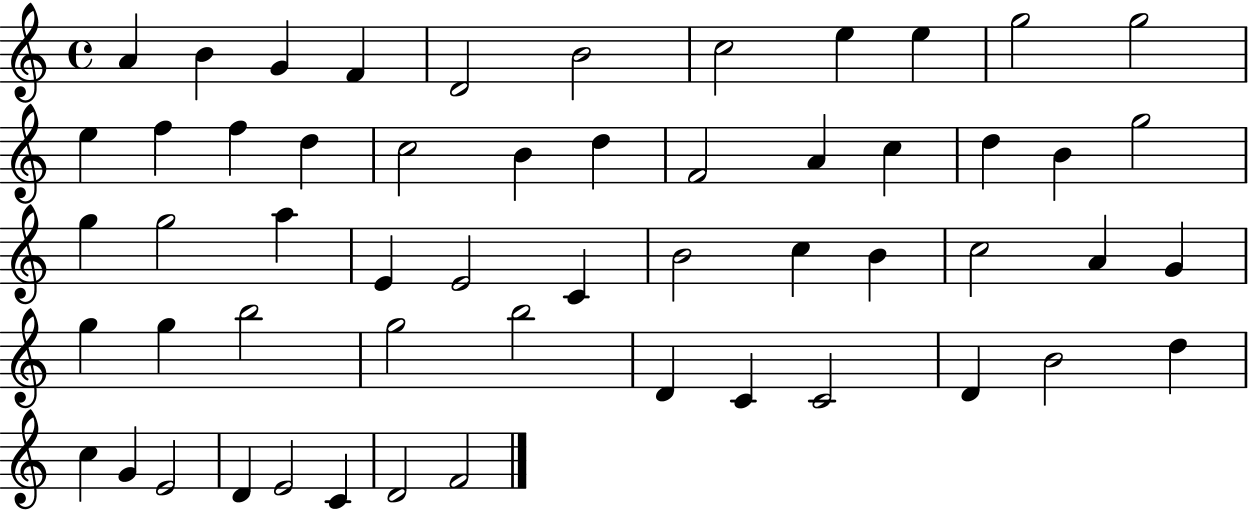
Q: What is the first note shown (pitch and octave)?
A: A4